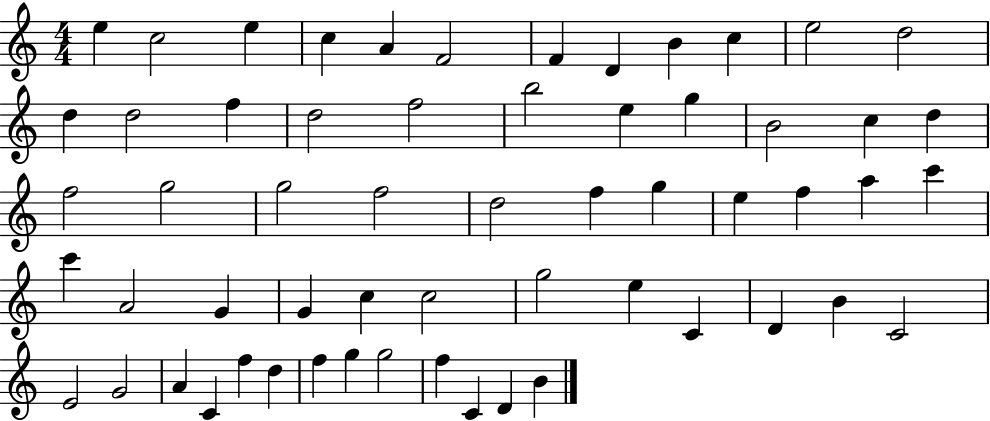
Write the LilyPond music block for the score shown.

{
  \clef treble
  \numericTimeSignature
  \time 4/4
  \key c \major
  e''4 c''2 e''4 | c''4 a'4 f'2 | f'4 d'4 b'4 c''4 | e''2 d''2 | \break d''4 d''2 f''4 | d''2 f''2 | b''2 e''4 g''4 | b'2 c''4 d''4 | \break f''2 g''2 | g''2 f''2 | d''2 f''4 g''4 | e''4 f''4 a''4 c'''4 | \break c'''4 a'2 g'4 | g'4 c''4 c''2 | g''2 e''4 c'4 | d'4 b'4 c'2 | \break e'2 g'2 | a'4 c'4 f''4 d''4 | f''4 g''4 g''2 | f''4 c'4 d'4 b'4 | \break \bar "|."
}